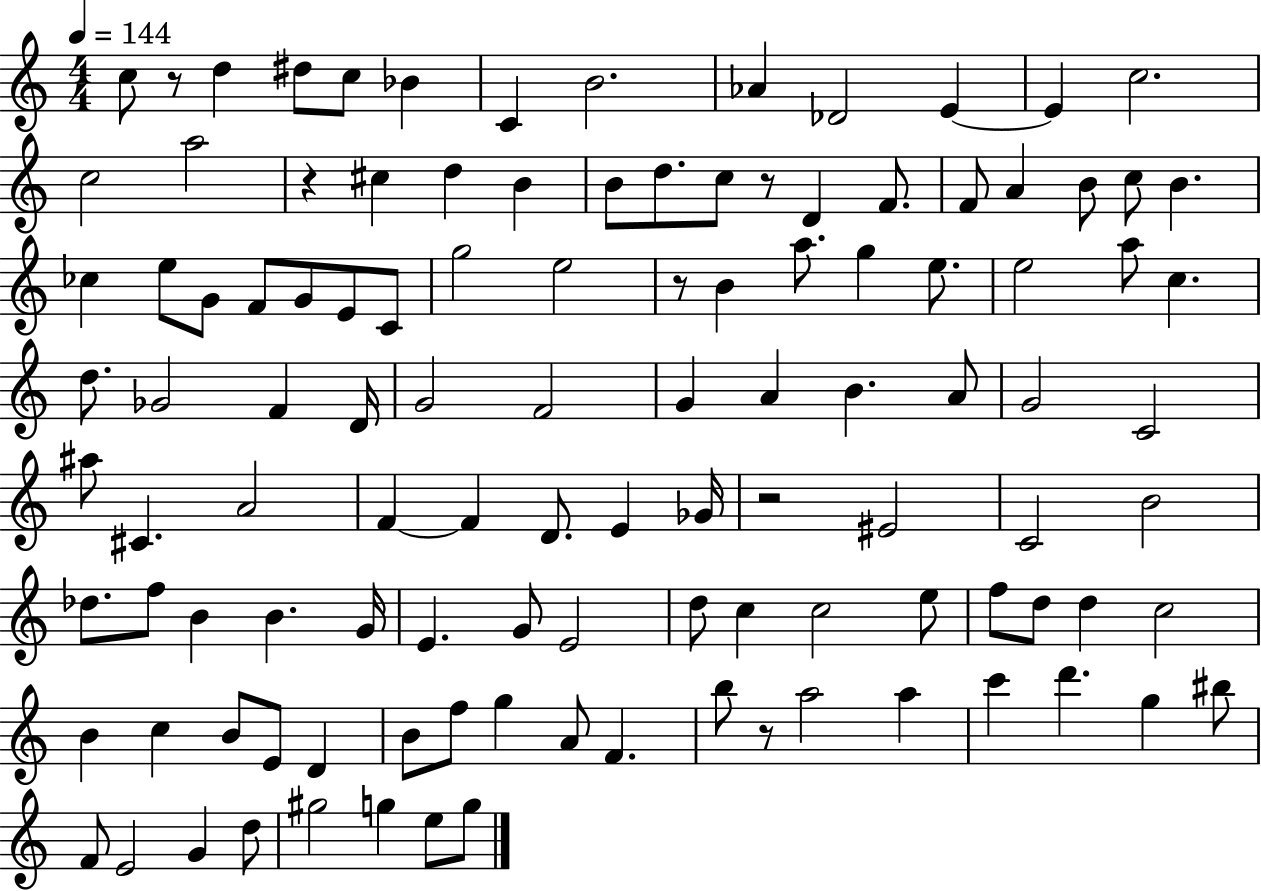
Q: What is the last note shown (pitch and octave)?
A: G5